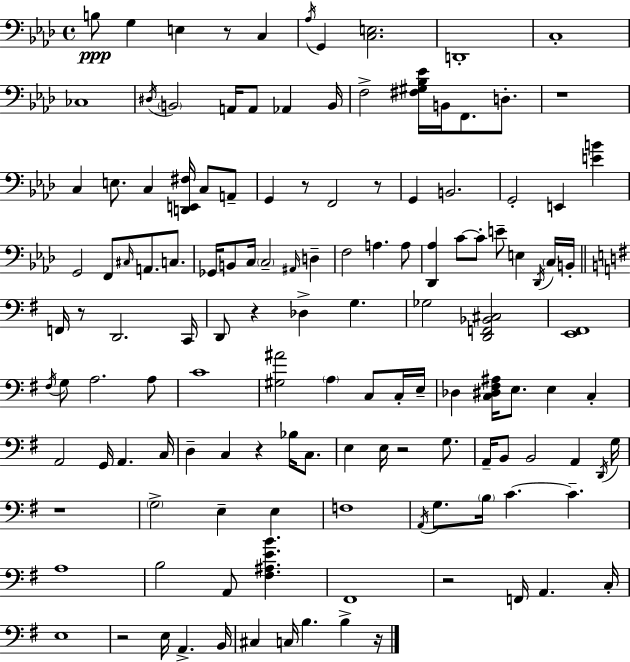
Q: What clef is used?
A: bass